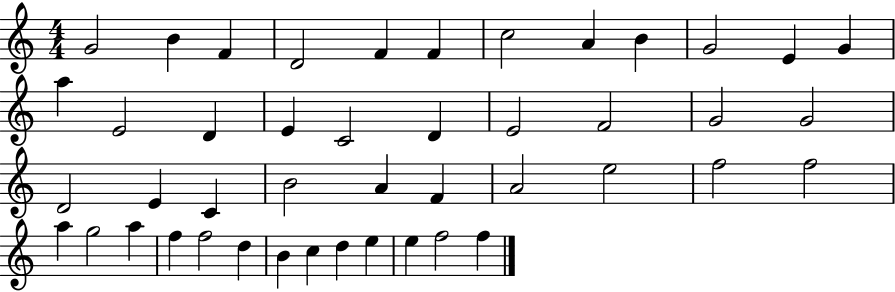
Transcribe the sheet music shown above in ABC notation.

X:1
T:
M:4/4
L:1/8
K:C
G4 B2 F2 | D4 F2 F2 | c4 A2 B2 | G4 E2 G2 |
a2 E4 D2 | E2 C4 D2 | E4 F4 | G4 G4 |
D4 E2 C2 | B4 A2 F2 | A4 e4 | f4 f4 |
a2 g4 a2 | f2 f4 d2 | B2 c2 d2 e2 | e2 f4 f2 |]